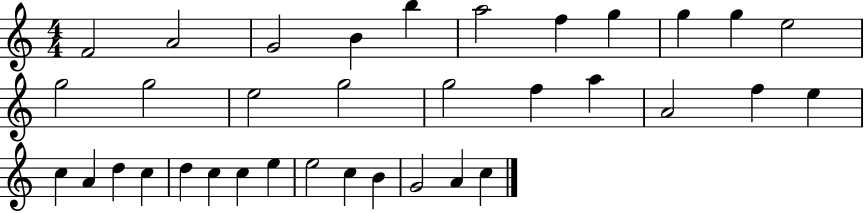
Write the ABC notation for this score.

X:1
T:
M:4/4
L:1/8
K:C
F4 A4 | G4 B2 b2 | a4 f2 g2 | g2 g2 e4 |
g4 g4 | e4 g4 | g4 f2 a2 | A4 f2 e2 |
c2 A2 d2 c2 | d2 c2 c2 e2 | e4 c2 B2 | G4 A2 c2 |]